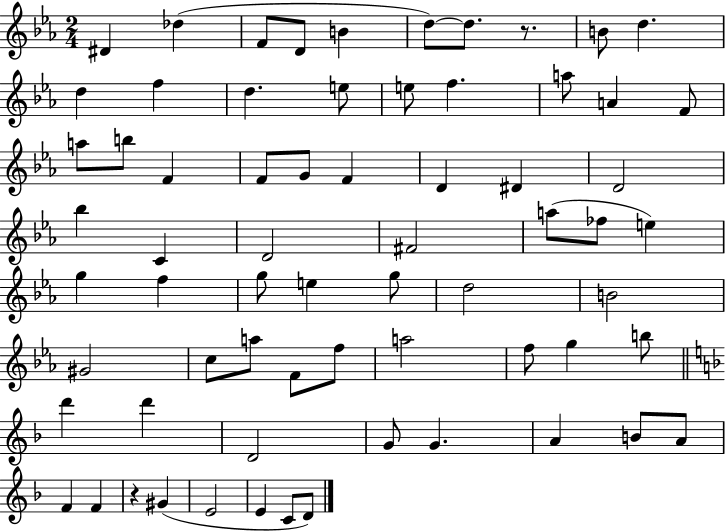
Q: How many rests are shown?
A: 2